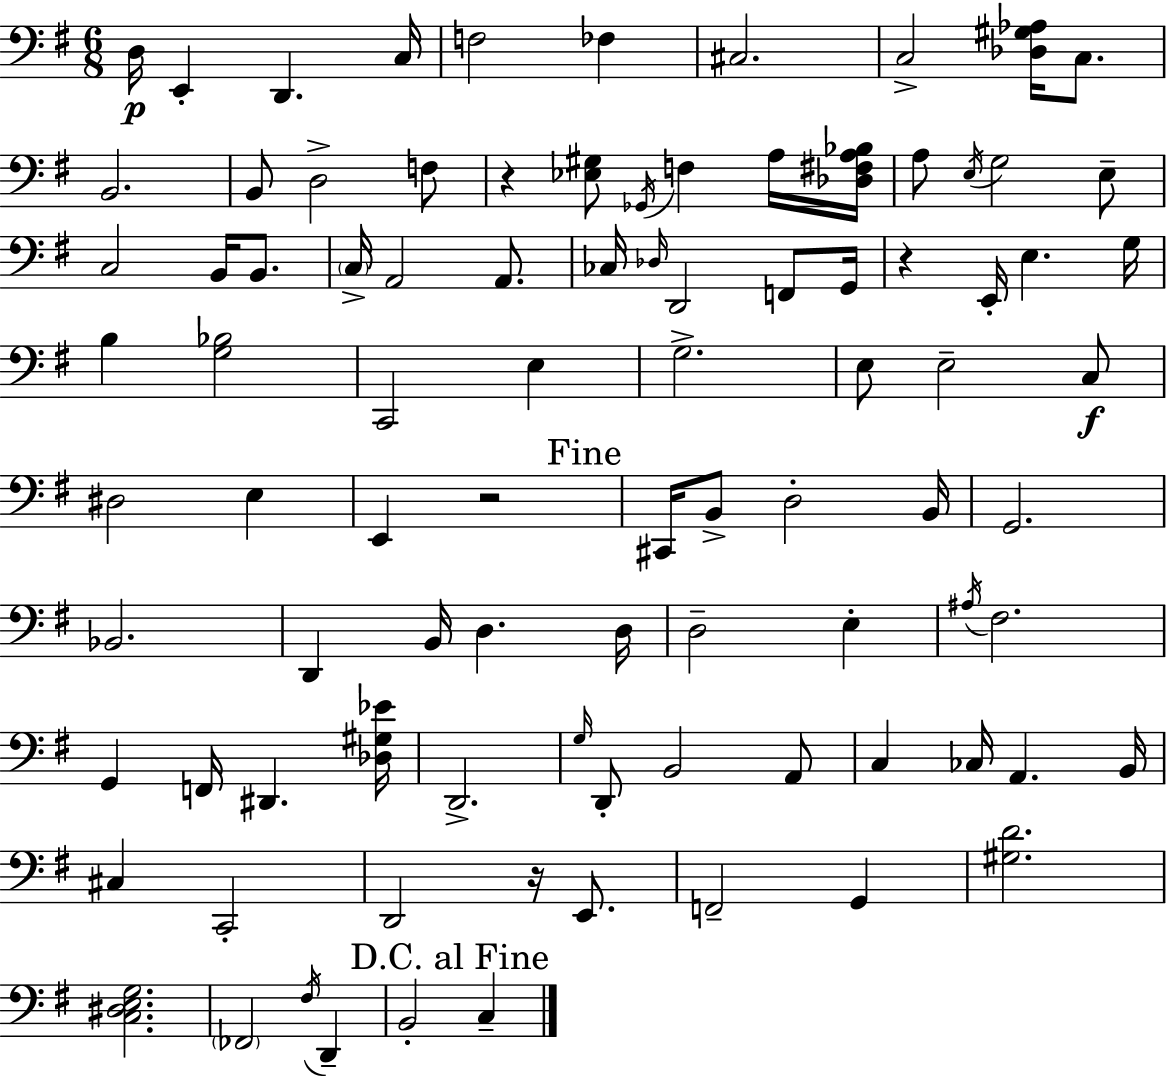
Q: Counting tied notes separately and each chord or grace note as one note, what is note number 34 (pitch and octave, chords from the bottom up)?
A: G2